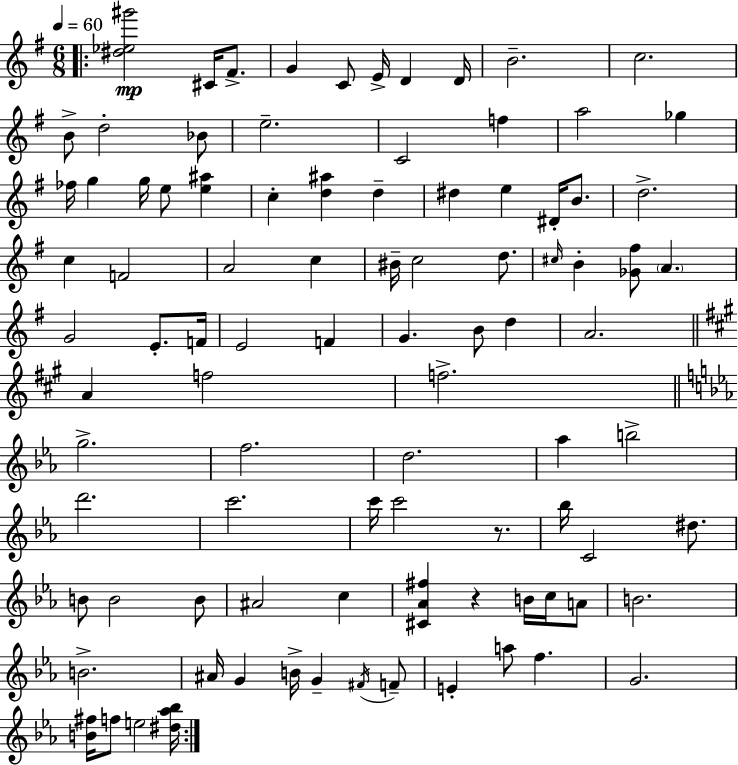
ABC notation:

X:1
T:
M:6/8
L:1/8
Q:1/4=60
K:G
|: !mp![^d_e^g']4 ^C/2 !accent!F3/2 | G2 C !accent!E/2 D2 D/2 | !tenuto!B6 | c6 |
!accent!B .d4 _B | !tenuto!e6 | C4 =f2 | a4 _g2 |
_f/2 g2 g/2 e [e^a]2 | .c2 [d^a]2 !tenuto!d2 | ^d2 e2 .^D/2 B3/2 | !accent!d6 |
c2 =F4 | A4 c2 | !tenuto!^B/2 c4 d3/2 | {^c/2} .B2 [_Gf] A3 |
G4 .E3/2 =F/2 | E4 =F2 | G3 B d2 | A6 ||
K:A
A2 =f4 | !accent!=f6 ||
K:Cm
!accent!g6 | f6 | d6 | a2 !accent!=b4 |
d'6 | c'6 | c'/2 c'4 z3/2 | b/2 C4 ^d3/2 |
=B =B4 =B | ^A4 c2 | [^CA^f]2 z2 =B/2 =c/2 =A | =B6 |
!accent!=B6 | ^A/2 G2 !accent!=B/2 !tenuto!G2 {/^F/2} !tenuto!=F | .=E2 =a f3 | G6 |
[=B^f]/2 =f =e4 [^da_b]/2 :|